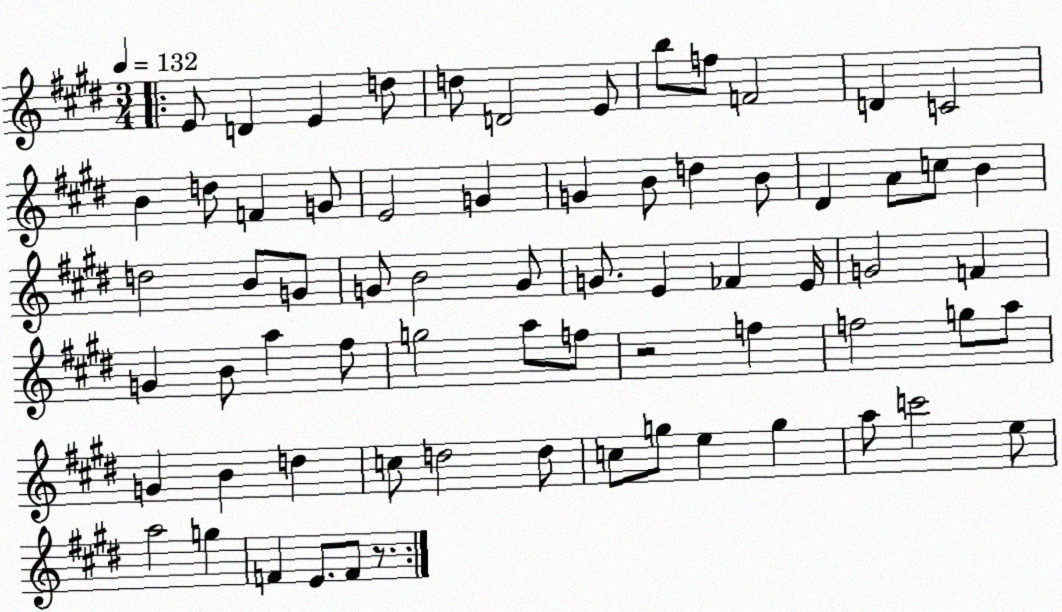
X:1
T:
M:3/4
L:1/8
Q:1/4=132
K:E
|: E =D2 E2 =d | =d =D4 E | b =f =F4 | =D2 =C4 |
B2 =d =F2 =G | E4 =G2 | =G2 B =d2 B | D2 A =c B2 |
=d4 B =G | =G B4 =G | =G3/2 E2 _F2 E/2 | =G4 =F2 |
=G2 B a2 f | =g4 a =f | z4 =f2 | =f4 =g a |
=G2 B2 =d2 | =c =d4 =d | =c =g e2 =g2 | a =c'4 e |
a4 =g2 | =F2 E3/2 =F z3/2 :|